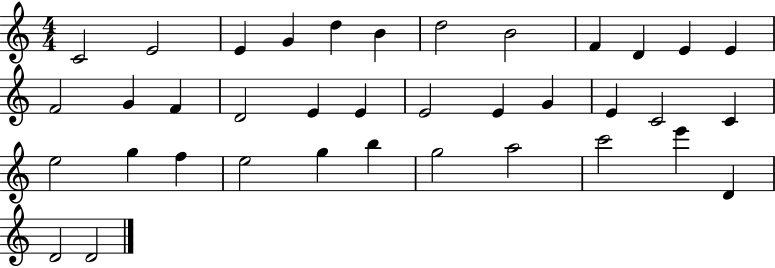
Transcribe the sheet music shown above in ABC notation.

X:1
T:
M:4/4
L:1/8
K:C
C4 E4 | E2 G2 d2 B2 | d4 B4 | F2 D2 E2 E2 |
F4 G2 F2 | D4 E2 E2 | E4 E2 G2 | E2 C4 C2 |
e4 g2 f2 | e4 g2 b2 | g4 a4 | c'4 e'2 D2 |
D4 D4 |]